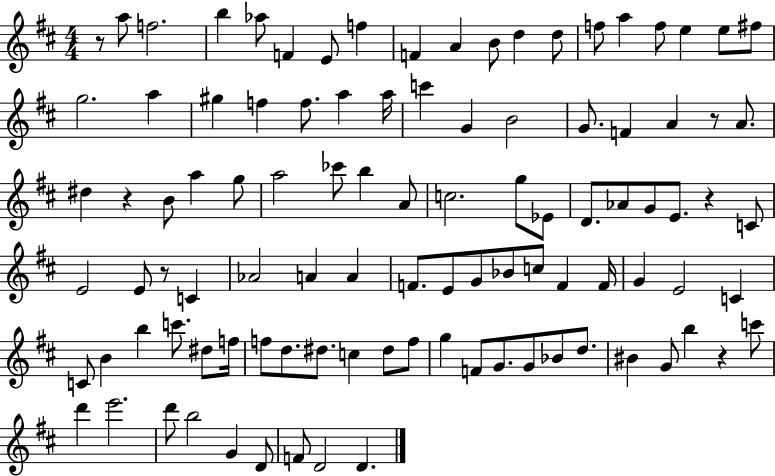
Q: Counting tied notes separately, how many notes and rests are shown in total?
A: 101